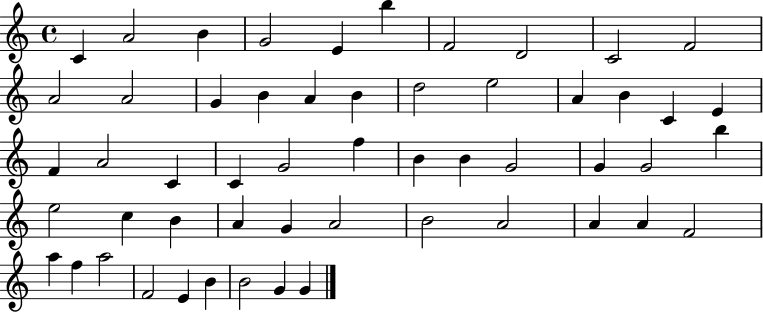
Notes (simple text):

C4/q A4/h B4/q G4/h E4/q B5/q F4/h D4/h C4/h F4/h A4/h A4/h G4/q B4/q A4/q B4/q D5/h E5/h A4/q B4/q C4/q E4/q F4/q A4/h C4/q C4/q G4/h F5/q B4/q B4/q G4/h G4/q G4/h B5/q E5/h C5/q B4/q A4/q G4/q A4/h B4/h A4/h A4/q A4/q F4/h A5/q F5/q A5/h F4/h E4/q B4/q B4/h G4/q G4/q